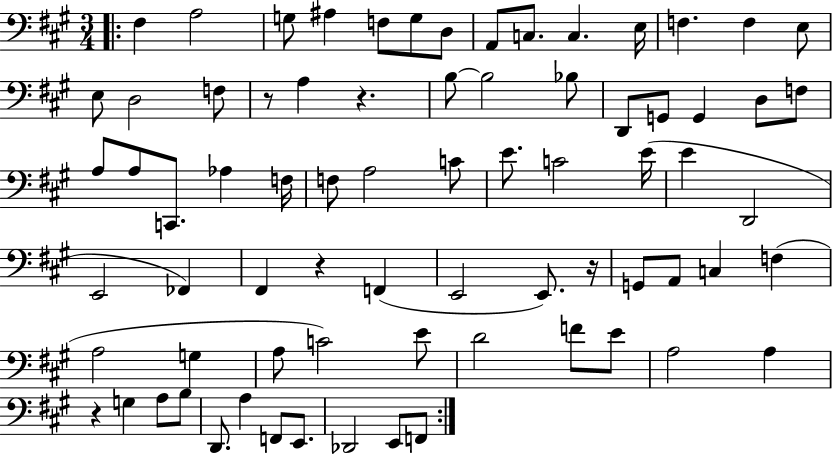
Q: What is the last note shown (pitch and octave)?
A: F2